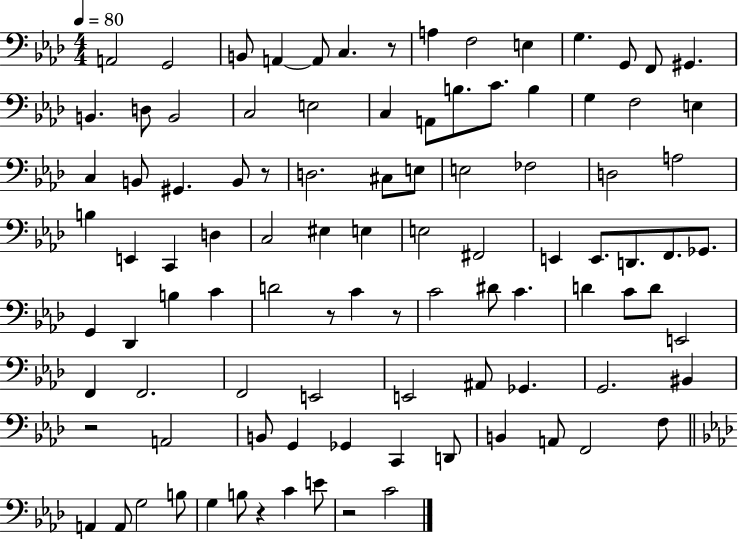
A2/h G2/h B2/e A2/q A2/e C3/q. R/e A3/q F3/h E3/q G3/q. G2/e F2/e G#2/q. B2/q. D3/e B2/h C3/h E3/h C3/q A2/e B3/e. C4/e. B3/q G3/q F3/h E3/q C3/q B2/e G#2/q. B2/e R/e D3/h. C#3/e E3/e E3/h Fb3/h D3/h A3/h B3/q E2/q C2/q D3/q C3/h E#3/q E3/q E3/h F#2/h E2/q E2/e. D2/e. F2/e. Gb2/e. G2/q Db2/q B3/q C4/q D4/h R/e C4/q R/e C4/h D#4/e C4/q. D4/q C4/e D4/e E2/h F2/q F2/h. F2/h E2/h E2/h A#2/e Gb2/q. G2/h. B#2/q R/h A2/h B2/e G2/q Gb2/q C2/q D2/e B2/q A2/e F2/h F3/e A2/q A2/e G3/h B3/e G3/q B3/e R/q C4/q E4/e R/h C4/h